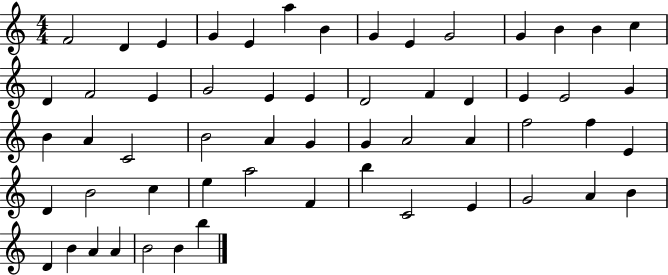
F4/h D4/q E4/q G4/q E4/q A5/q B4/q G4/q E4/q G4/h G4/q B4/q B4/q C5/q D4/q F4/h E4/q G4/h E4/q E4/q D4/h F4/q D4/q E4/q E4/h G4/q B4/q A4/q C4/h B4/h A4/q G4/q G4/q A4/h A4/q F5/h F5/q E4/q D4/q B4/h C5/q E5/q A5/h F4/q B5/q C4/h E4/q G4/h A4/q B4/q D4/q B4/q A4/q A4/q B4/h B4/q B5/q